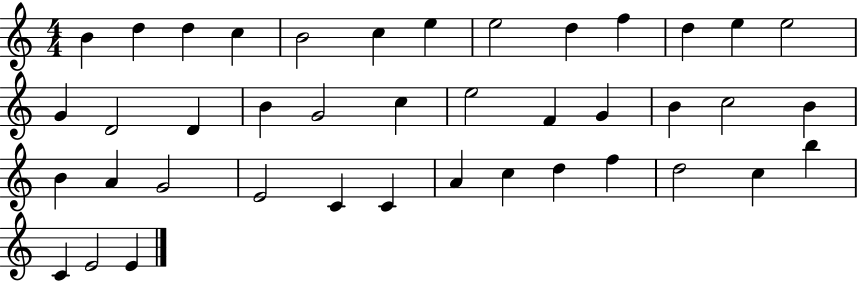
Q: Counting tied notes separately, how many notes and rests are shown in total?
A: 41